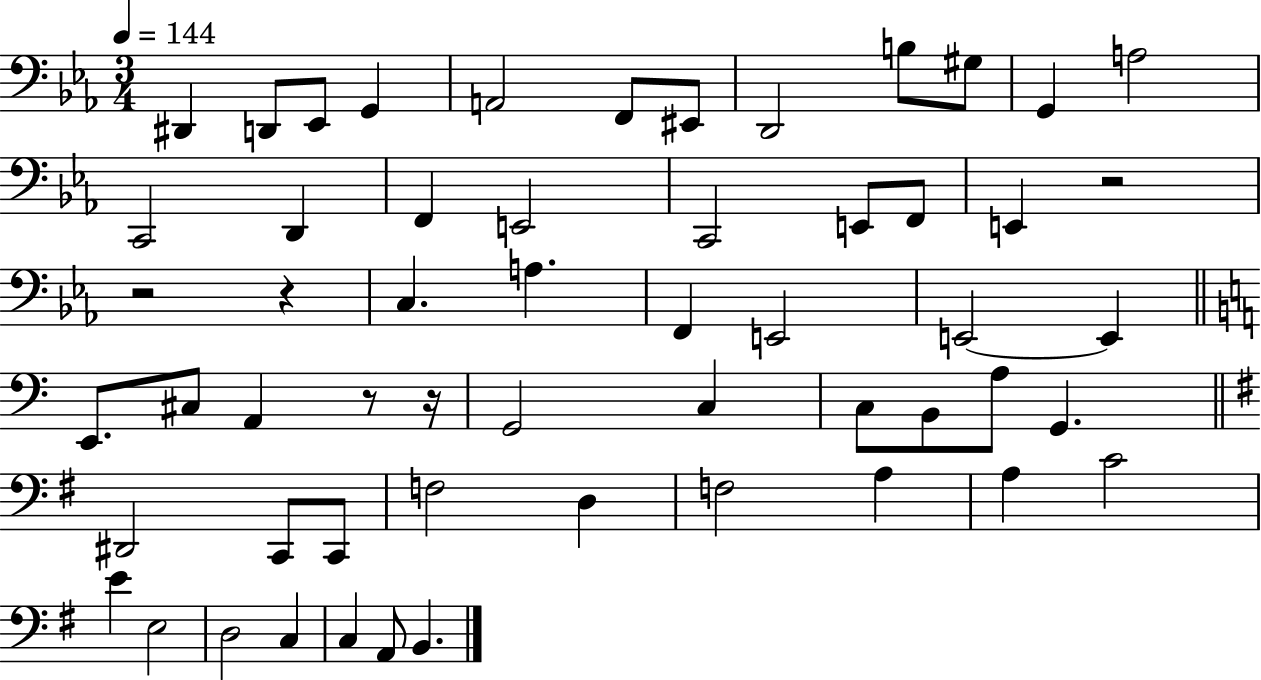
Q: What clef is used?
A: bass